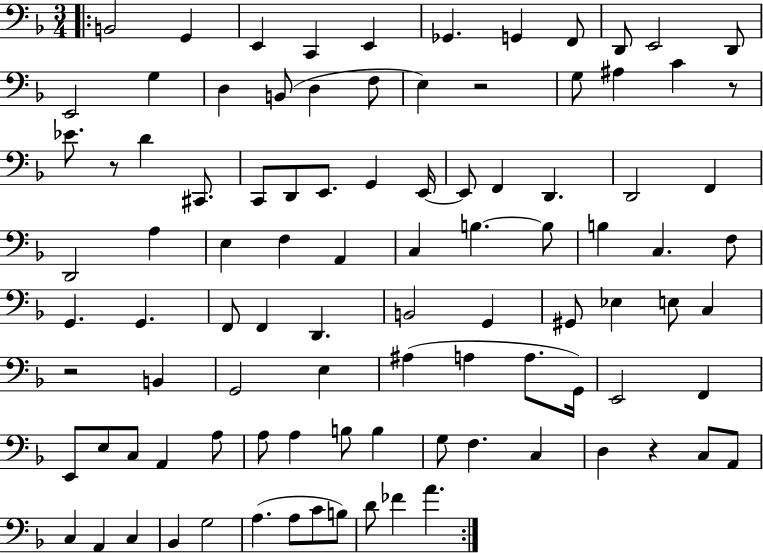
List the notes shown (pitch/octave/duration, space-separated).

B2/h G2/q E2/q C2/q E2/q Gb2/q. G2/q F2/e D2/e E2/h D2/e E2/h G3/q D3/q B2/e D3/q F3/e E3/q R/h G3/e A#3/q C4/q R/e Eb4/e. R/e D4/q C#2/e. C2/e D2/e E2/e. G2/q E2/s E2/e F2/q D2/q. D2/h F2/q D2/h A3/q E3/q F3/q A2/q C3/q B3/q. B3/e B3/q C3/q. F3/e G2/q. G2/q. F2/e F2/q D2/q. B2/h G2/q G#2/e Eb3/q E3/e C3/q R/h B2/q G2/h E3/q A#3/q A3/q A3/e. G2/s E2/h F2/q E2/e E3/e C3/e A2/q A3/e A3/e A3/q B3/e B3/q G3/e F3/q. C3/q D3/q R/q C3/e A2/e C3/q A2/q C3/q Bb2/q G3/h A3/q. A3/e C4/e B3/e D4/e Fb4/q A4/q.